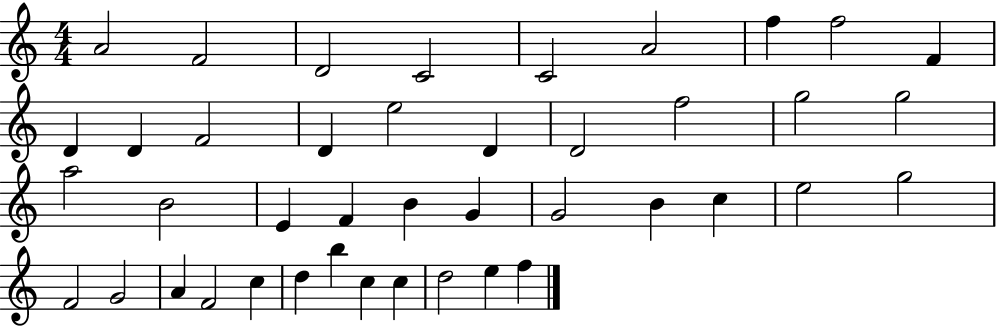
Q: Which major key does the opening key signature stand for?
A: C major